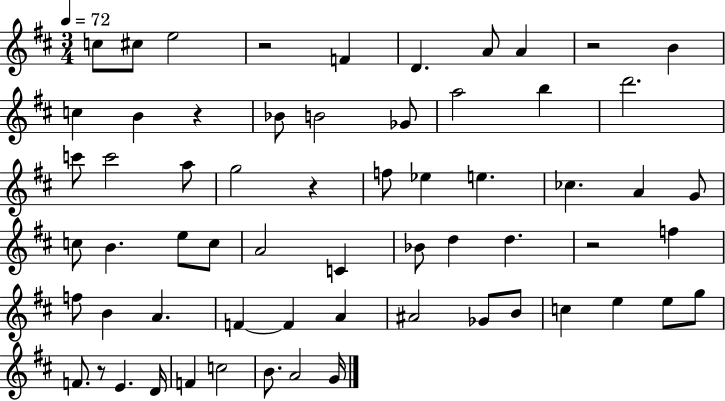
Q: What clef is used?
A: treble